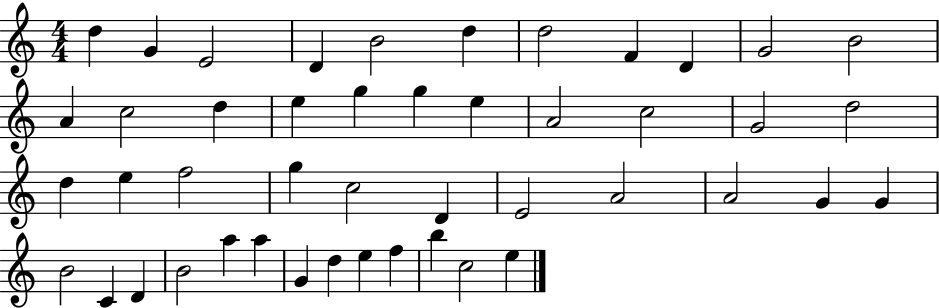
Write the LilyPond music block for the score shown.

{
  \clef treble
  \numericTimeSignature
  \time 4/4
  \key c \major
  d''4 g'4 e'2 | d'4 b'2 d''4 | d''2 f'4 d'4 | g'2 b'2 | \break a'4 c''2 d''4 | e''4 g''4 g''4 e''4 | a'2 c''2 | g'2 d''2 | \break d''4 e''4 f''2 | g''4 c''2 d'4 | e'2 a'2 | a'2 g'4 g'4 | \break b'2 c'4 d'4 | b'2 a''4 a''4 | g'4 d''4 e''4 f''4 | b''4 c''2 e''4 | \break \bar "|."
}